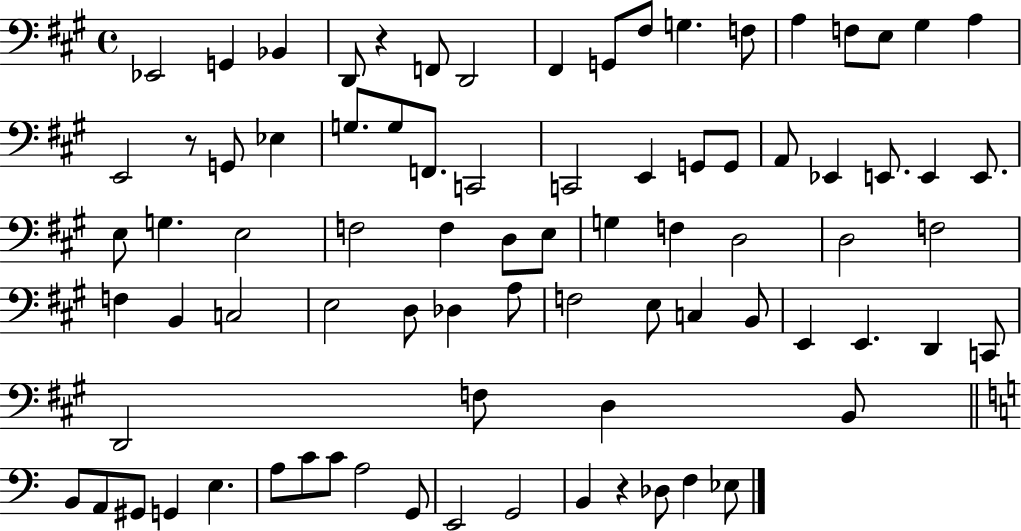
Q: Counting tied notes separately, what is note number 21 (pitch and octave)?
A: G3